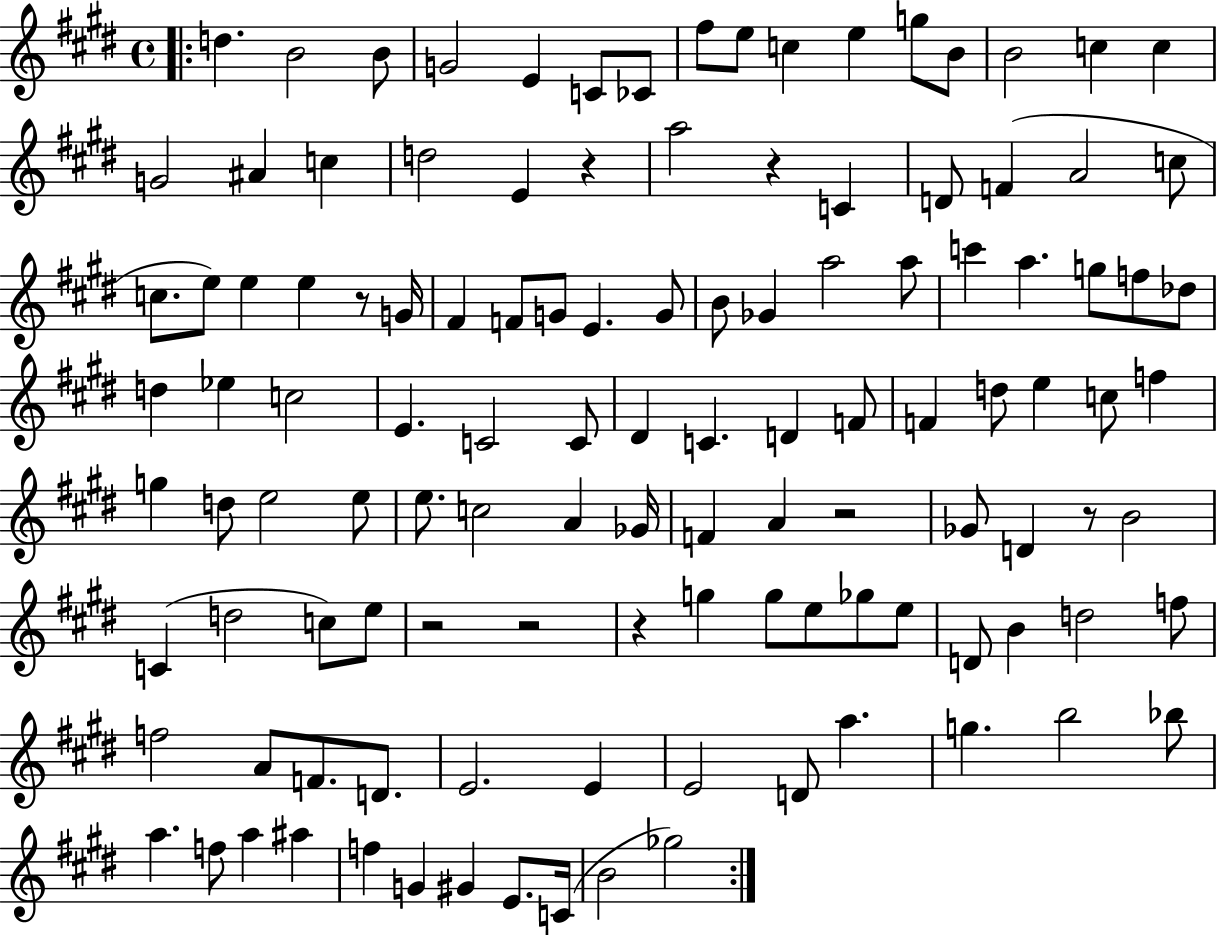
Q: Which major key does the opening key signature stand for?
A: E major